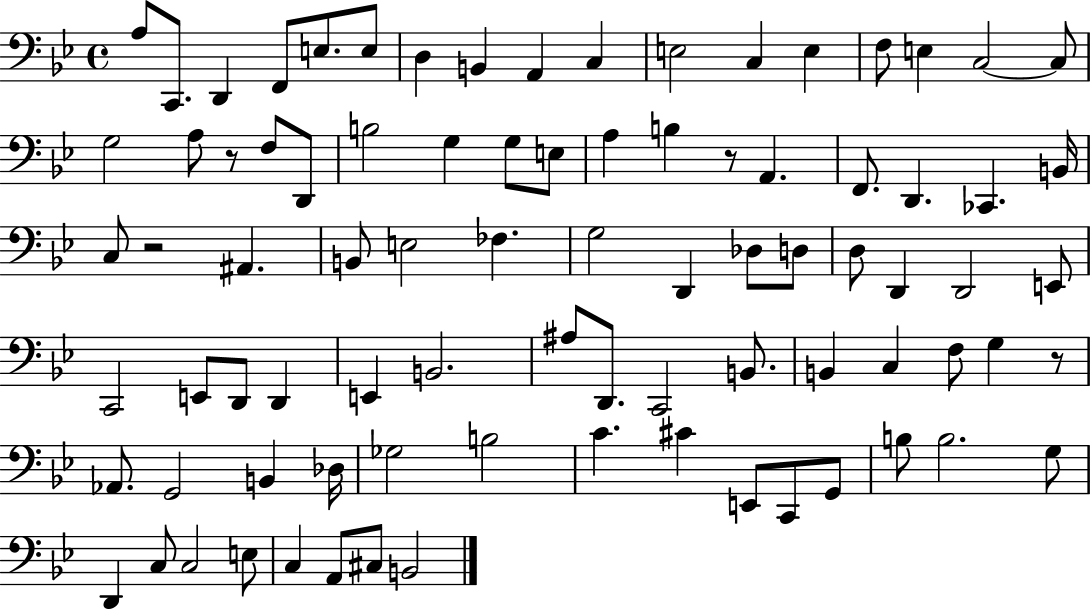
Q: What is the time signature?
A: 4/4